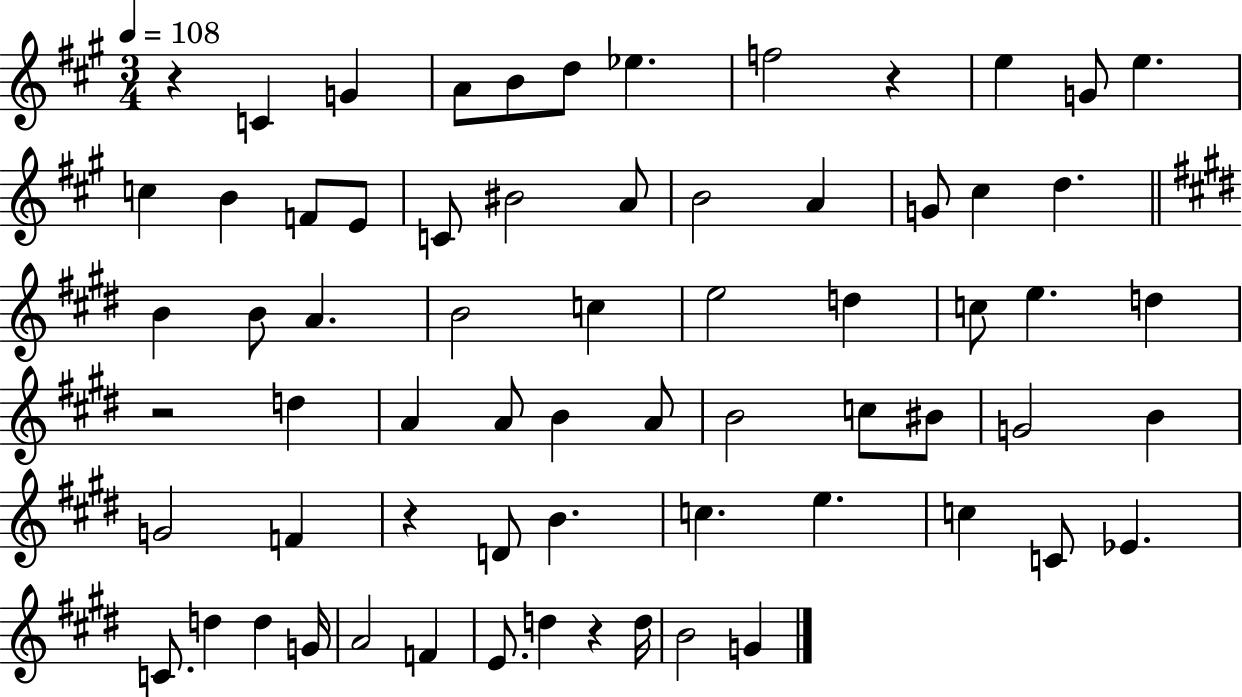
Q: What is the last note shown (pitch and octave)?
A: G4